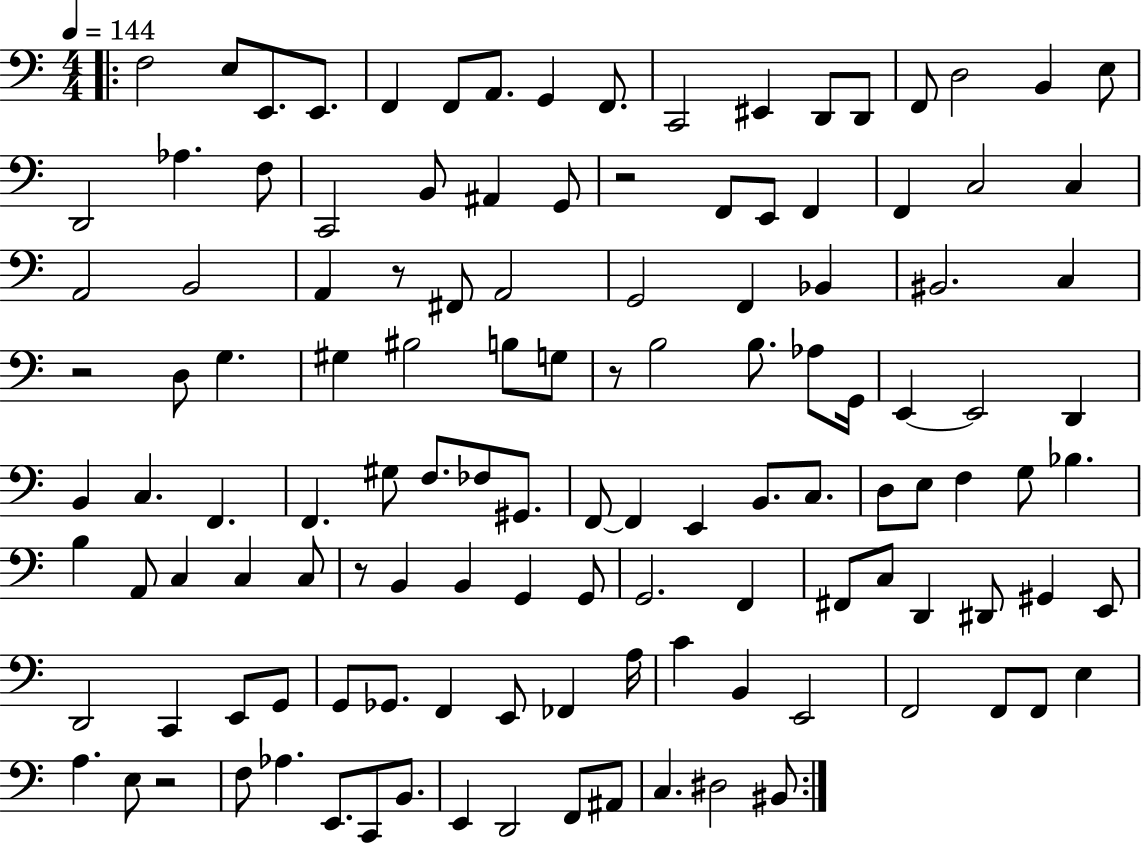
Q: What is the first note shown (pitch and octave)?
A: F3